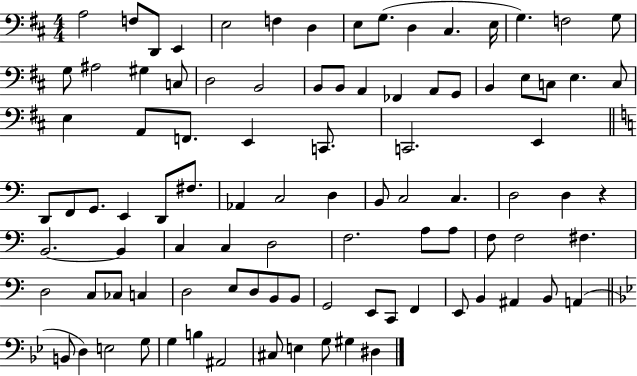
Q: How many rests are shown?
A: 1